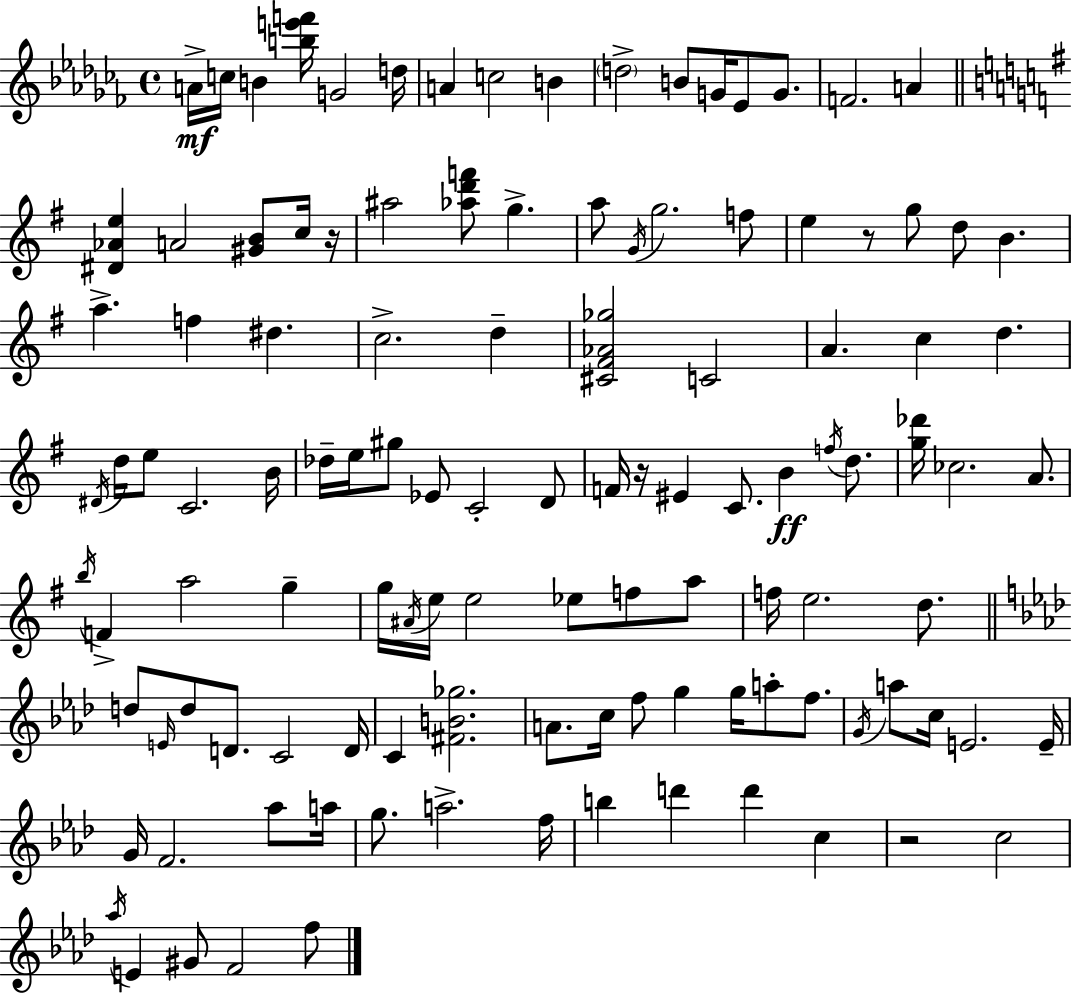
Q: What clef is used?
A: treble